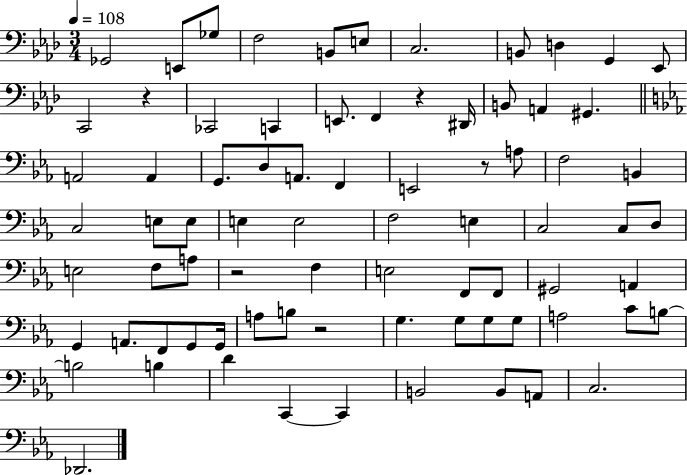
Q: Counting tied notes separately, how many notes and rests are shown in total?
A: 78